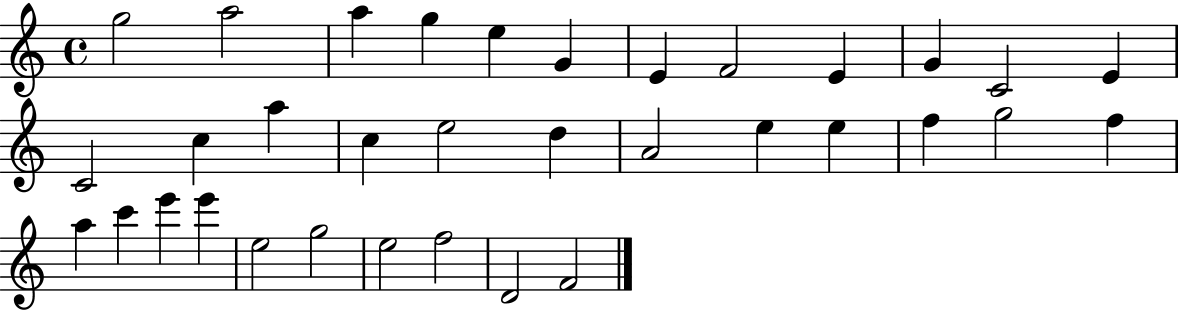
X:1
T:
M:C
L:1/8
K:C
g4 a4 | a2 g2 e2 G2 | E2 F4 E2 | G2 C4 E2 |
C4 c2 a2 | c2 e4 d2 | A4 e2 e2 | f2 g4 f2 |
a2 c'2 e'2 e'2 | e4 g4 | e4 f4 | D4 F4 |]